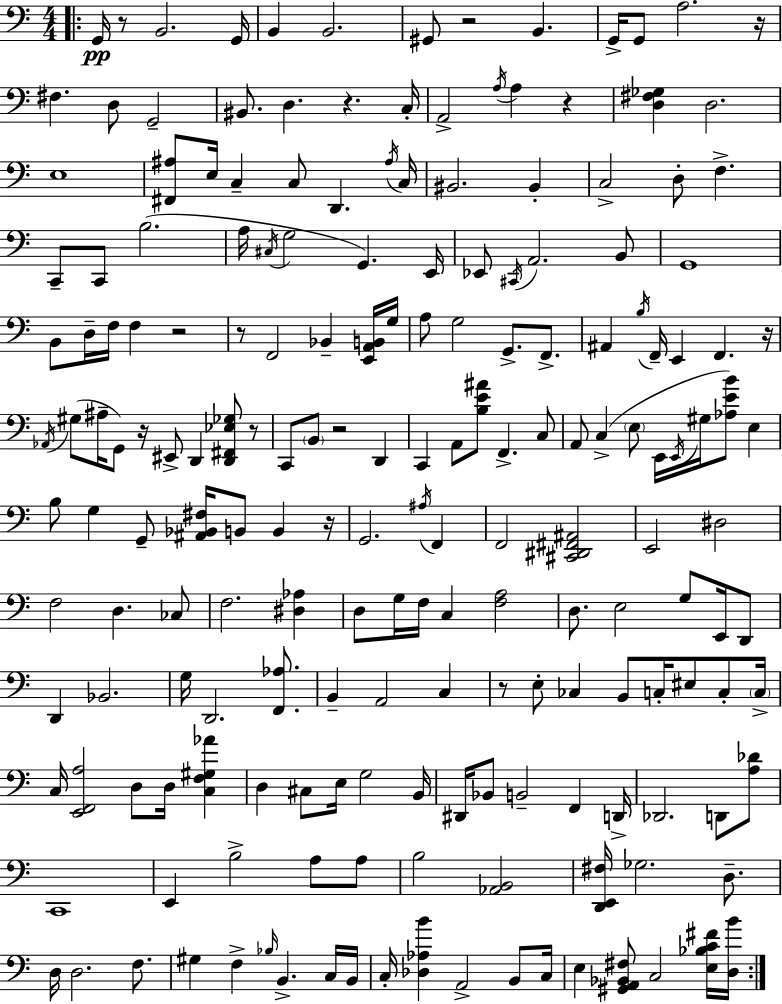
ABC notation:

X:1
T:
M:4/4
L:1/8
K:C clef=bass
|: !pp!G,,/2 z B,,6 G,,/2 | B,,2 B,,6 | ^G,, z4 B,,3 | !accent!G,,/2 G,, A,6 z/2 |
^F,3 D, !tenuto!G,,4 | ^B,,3/2 D,3 z3 .C,/2 | !accent!A,,4 {/A,/2} A,2 z2 | [D,^F,_G,]2 D,6 |
E,8 | [^F,,^A,] E,/2 !tenuto!C,2 C, D,,3 {/^A,/2} C,/2 | ^B,,6 .^B,,2 | !accent!C,4 .D, !accent!F,3 |
!tenuto!C,, C,, (B,6 | A,/2 {/^C,/2} G,4 G,,3) E,,/2 | _E,, {/^C,,/2} A,,6 B,, | G,,8 |
B,, !tenuto!D,/2 F,/2 F,2 z4 | z F,,4 !tenuto!_B,,2 [E,,A,,=B,,]/2 G,/2 | A, G,4 !accent!G,,3/2 !accent!F,,3/2 | ^A,,2 {/B,/2} !tenuto!F,,/2 E,,2 F,,3 z/2 |
{/_A,,/2} (^G, !tenuto!^A,/2 =G,,) z/2 !accent!^E,, D,,2 [D,,^F,,_E,_G,] z | C,, B,, z4 D,,2 | C,,2 A,, [B,E^A] !accent!F,,3 C, | A,, (!accent!C,2 E, E,,/2 {/E,,/2} ^G,/2 [_A,EB]) E,2 |
B, G,2 !tenuto!G,, [^A,,_B,,^F,]/2 =B,, =B,,2 z/2 | G,,6 {/^A,/2} F,,2 | F,,4 [^C,,^D,,^F,,^A,,]4 | E,,4 ^D,4 |
F,4 D,3 _C, | F,6 [^D,_A,]2 | D, G,/2 F,/2 C,2 [F,A,]4 | D,3/2 E,4 G, E,,/2 D,, |
D,,2 _B,,6 | G,/2 D,,6 [F,,_A,]3/2 | !tenuto!B,,2 A,,4 C,2 | z .E, _C,2 B,, .=C,/2 ^E, .=C, !accent!=C,/2 |
C,/2 [E,,F,,A,]4 D, D,/2 [C,F,^G,_A]2 | D,2 ^C, E,/2 G,4 B,,/2 | ^D,,/2 _B,, !tenuto!=B,,4 F,,2 !accent!=D,,/2 | _D,,6 =D,, [A,_D] |
C,,8 | E,,2 !accent!B,4 A, A, | B,4 [_A,,B,,]4 | [D,,E,,^F,]/2 _G,6 !tenuto!D,3/2 |
D,/2 D,6 F,3/2 | ^G,2 !accent!F,2 {_B,/2} !accent!=B,,3 C,/2 =B,,/2 | .C,/2 [_D,_A,B]2 !accent!=A,,4 B,, C,/2 | E,2 [^G,,A,,_B,,^F,] C,4 [E,_B,C^F]/2 [D,=B]/2 :|